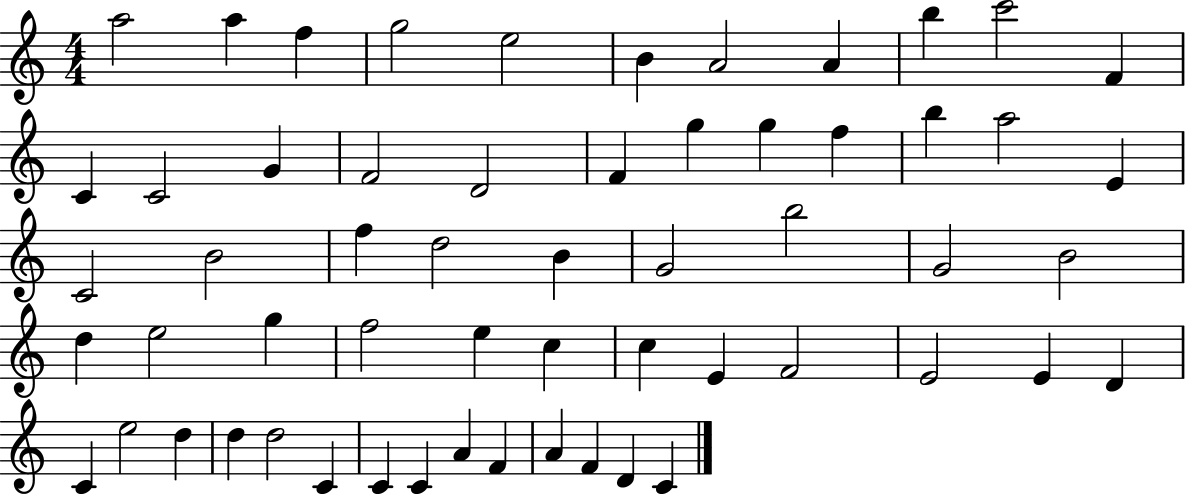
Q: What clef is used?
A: treble